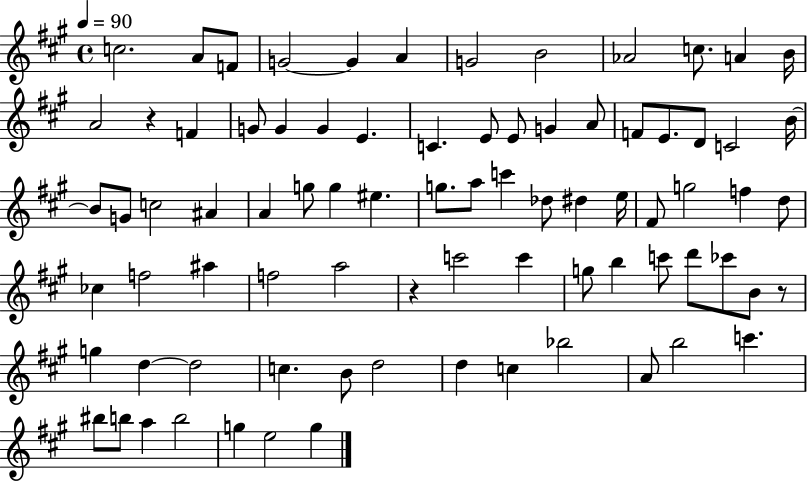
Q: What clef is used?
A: treble